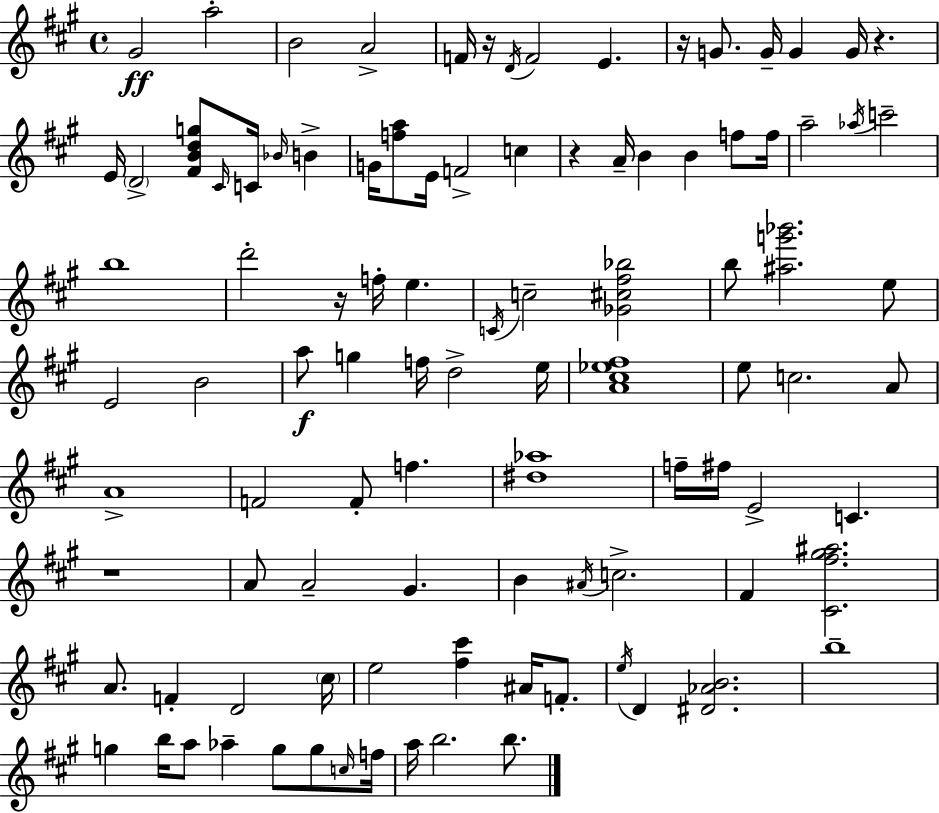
{
  \clef treble
  \time 4/4
  \defaultTimeSignature
  \key a \major
  gis'2\ff a''2-. | b'2 a'2-> | f'16 r16 \acciaccatura { d'16 } f'2 e'4. | r16 g'8. g'16-- g'4 g'16 r4. | \break e'16 \parenthesize d'2-> <fis' b' d'' g''>8 \grace { cis'16 } c'16 \grace { bes'16 } b'4-> | g'16 <f'' a''>8 e'16 f'2-> c''4 | r4 a'16-- b'4 b'4 f''8 f''16 | a''2-- \acciaccatura { aes''16 } c'''2-- | \break b''1 | d'''2-. r16 f''16-. e''4. | \acciaccatura { c'16 } c''2-- <ges' cis'' fis'' bes''>2 | b''8 <ais'' g''' bes'''>2. e''8 | \break e'2 b'2 | a''8\f g''4 f''16 d''2-> e''16 | <a' cis'' ees'' fis''>1 | e''8 c''2. a'8 | \break a'1-> | f'2 f'8-. f''4. | <dis'' aes''>1 | f''16-- fis''16 e'2-> c'4. | \break r1 | a'8 a'2-- gis'4. | b'4 \acciaccatura { ais'16 } c''2.-> | fis'4 <cis' fis'' gis'' ais''>2. | \break a'8. f'4-. d'2 \parenthesize cis''16 | e''2 <fis'' cis'''>4 ais'16 f'8.-. | \acciaccatura { e''16 } d'4 <dis' aes' b'>2. | b''1-- | \break g''4 b''16 a''8 aes''4-- g''8 g''8 \grace { c''16 } f''16 | a''16 b''2. b''8. | \bar "|."
}